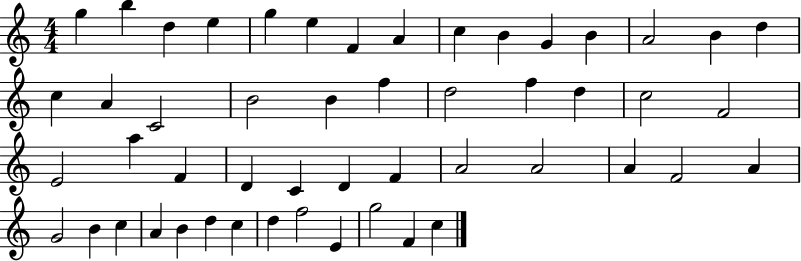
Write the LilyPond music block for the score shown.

{
  \clef treble
  \numericTimeSignature
  \time 4/4
  \key c \major
  g''4 b''4 d''4 e''4 | g''4 e''4 f'4 a'4 | c''4 b'4 g'4 b'4 | a'2 b'4 d''4 | \break c''4 a'4 c'2 | b'2 b'4 f''4 | d''2 f''4 d''4 | c''2 f'2 | \break e'2 a''4 f'4 | d'4 c'4 d'4 f'4 | a'2 a'2 | a'4 f'2 a'4 | \break g'2 b'4 c''4 | a'4 b'4 d''4 c''4 | d''4 f''2 e'4 | g''2 f'4 c''4 | \break \bar "|."
}